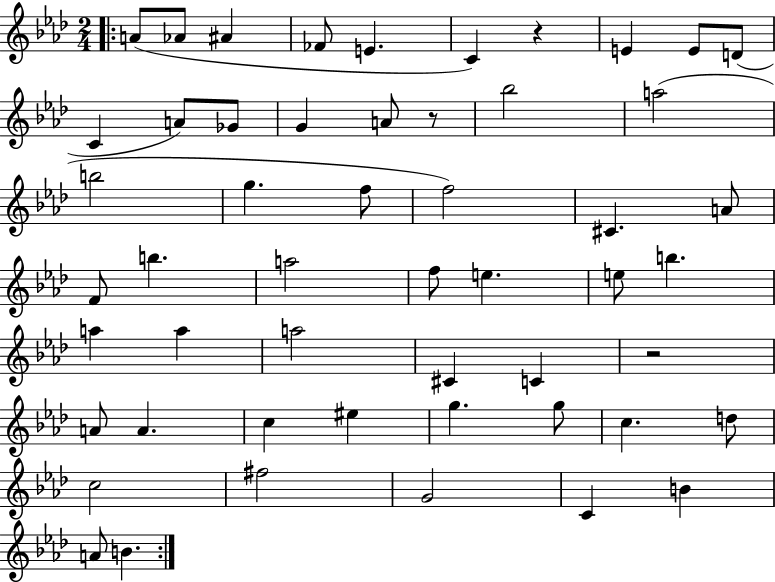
X:1
T:
M:2/4
L:1/8
K:Ab
|: (=A _A ^A2 | _F =E3 | C2) z2 | =E2 =E (=D |
C2 =A) _G | G2 =A z | b4 | (=a4 |
=b4 | g3 f | f4) | ^C3 =A |
F =b3 | =a4 | f =e3 | =e =b3 |
=a2 =a2 | =a4 | ^C2 =C2 | z4 |
=A =A3 | c2 ^e2 | g3 g | c3 =d |
c4 | ^f4 | G4 | C2 =B2 |
=A =B3 :|